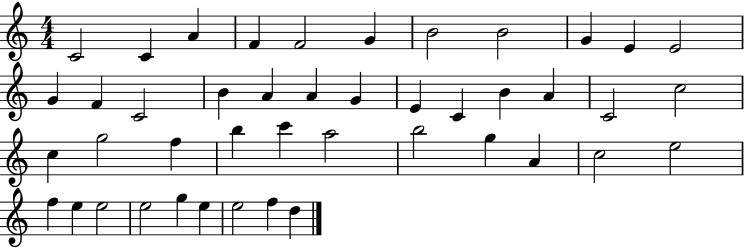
C4/h C4/q A4/q F4/q F4/h G4/q B4/h B4/h G4/q E4/q E4/h G4/q F4/q C4/h B4/q A4/q A4/q G4/q E4/q C4/q B4/q A4/q C4/h C5/h C5/q G5/h F5/q B5/q C6/q A5/h B5/h G5/q A4/q C5/h E5/h F5/q E5/q E5/h E5/h G5/q E5/q E5/h F5/q D5/q